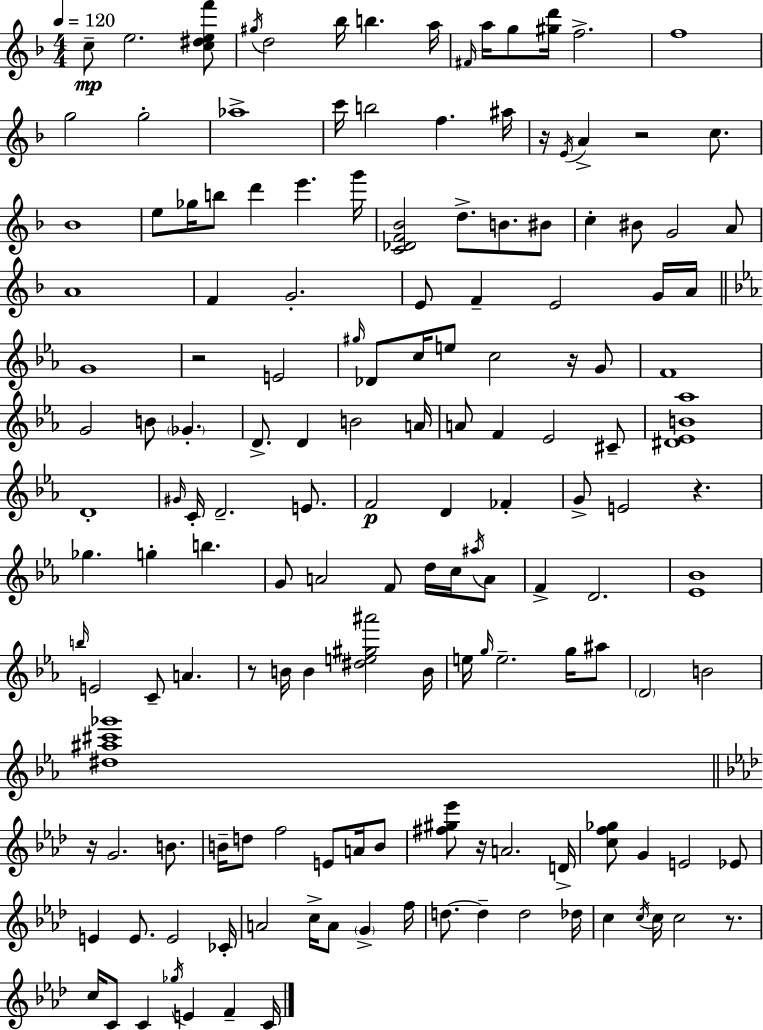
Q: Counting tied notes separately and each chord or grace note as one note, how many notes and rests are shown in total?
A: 155